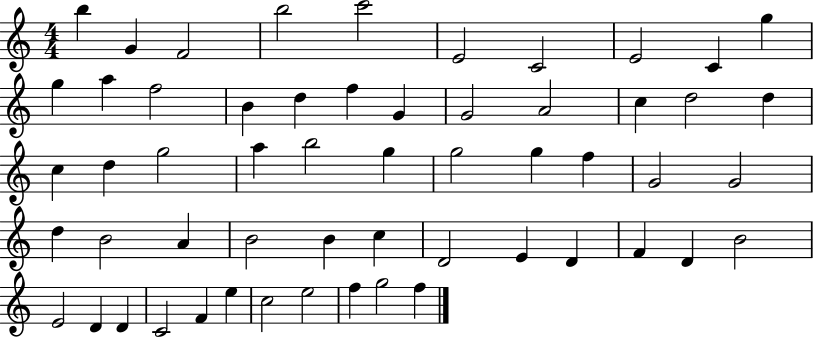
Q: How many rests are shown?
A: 0